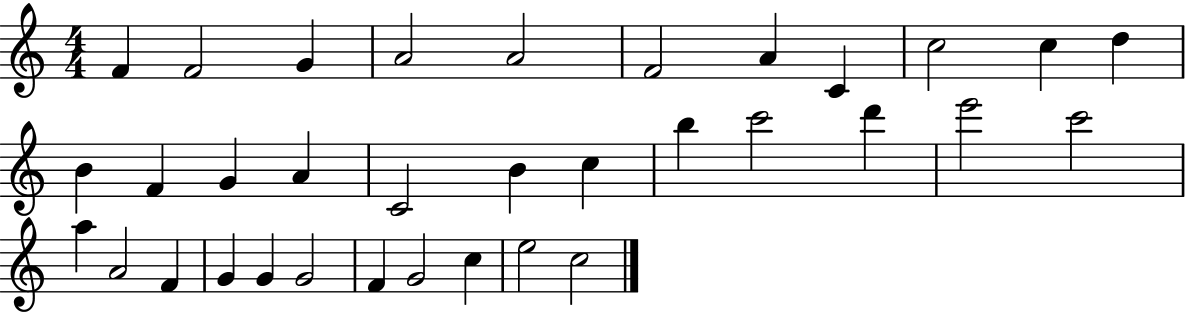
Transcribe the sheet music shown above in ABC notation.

X:1
T:
M:4/4
L:1/8
K:C
F2 F4 G2 | A4 A4 | F4 A2 C2 | c4 c2 d2 |
B2 F2 G2 A2 | C4 B2 c2 | b2 c'4 d'2 | e'4 c'4 |
a2 A4 F2 | G2 G2 G4 | F2 G4 c2 | e4 c4 |]